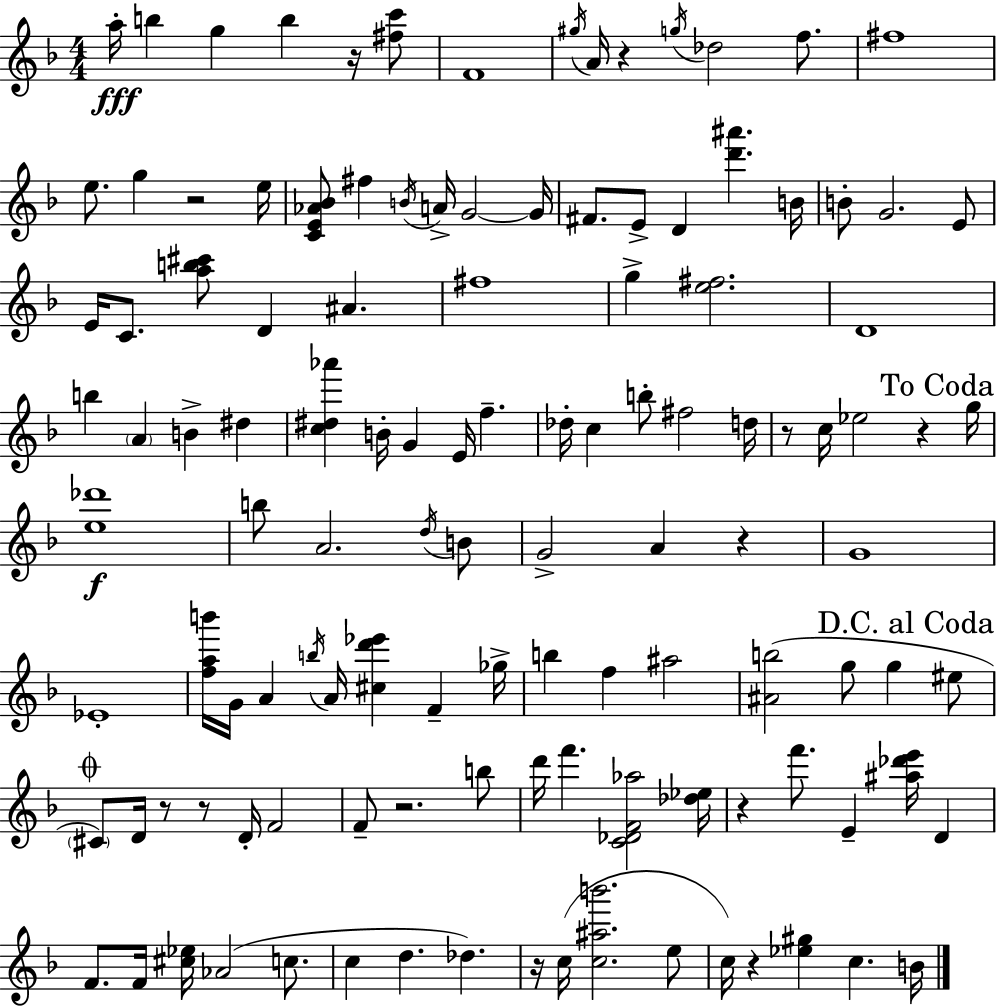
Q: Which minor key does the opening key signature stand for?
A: D minor